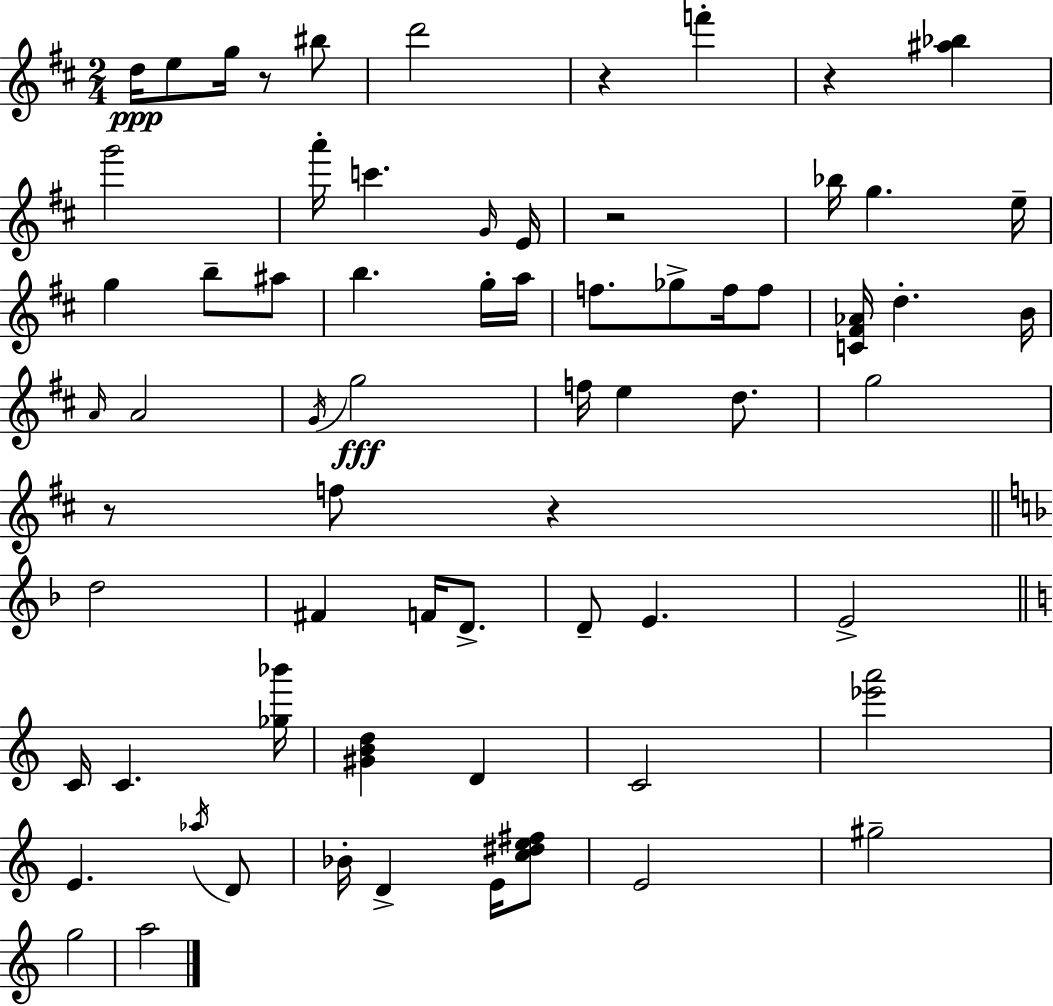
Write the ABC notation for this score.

X:1
T:
M:2/4
L:1/8
K:D
!ppp!d/2 e g/2 z ^b | d'4 | z2 .=f'2 | z2 [^a_b]2 |
g'4 | .a'/2 =c'3 {G/2} E/2 | z4 | _b/2 g3 !tenuto!e/2 |
g2 !tenuto!b ^a | b3 .g/2 a/2 | =f3/2 !accent!_g =f/2 =f | [=CF_A]/2 .d3 B/2 |
{A/2} A4 | {/G/2} !fff!g4 | =f/2 e2 d3/2 | g4 |
z =f z2 ||
K:Dm
d4 | ^F2 =F/2 !accent!D3/2 | !tenuto!D E3 | !accent!E4 ||
K:C
C/2 C3 [_g_b']/2 | [^GBd]2 D2 | C4 | [_e'a']4 |
E3 {/_a/2} D | ._B/2 !accent!D2 E/2 [c^de^f] | E4 | !tenuto!^g4 |
g4 | a4 |]